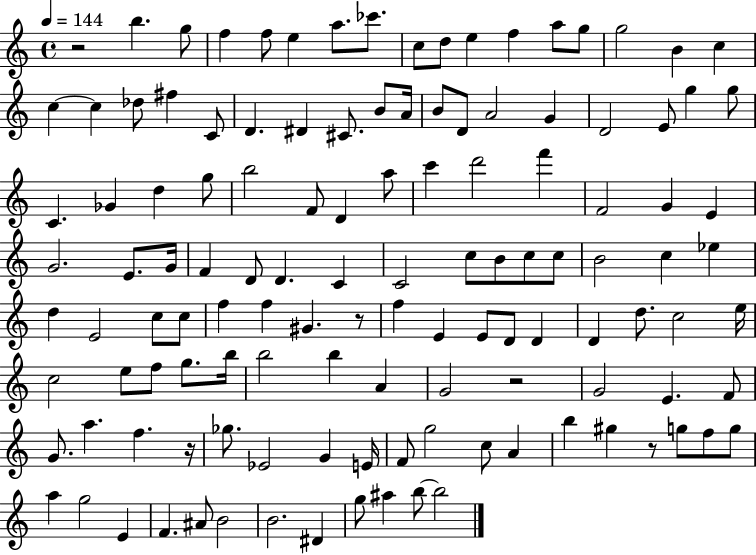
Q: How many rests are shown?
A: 5